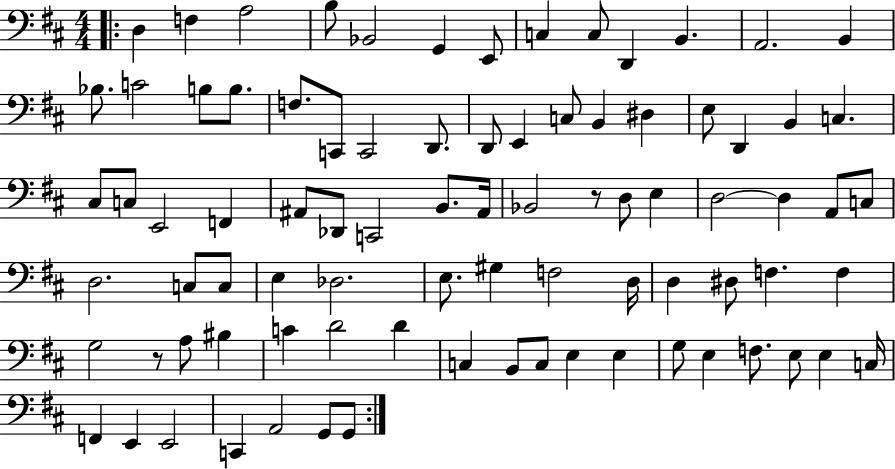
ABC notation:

X:1
T:
M:4/4
L:1/8
K:D clef=bass
|: D,2 =F,2 A,4 | B, _B,,4 G,,2 E,, | =C,2 =C, D,,2 B,,3 | A,,6 B,,2 |
_B,3/2 =C4 =B, =B,3/2 | =F,3/2 =C,, =C,,4 D,,3/2 | D,, E,,2 =C, B,,2 ^D,2 | E, D,,2 B,,2 =C,3 |
C, =C, E,,4 =F,,2 | ^A,, _D,, =C,,4 B,,3/2 ^A,,/2 | _B,,4 z D, E,2 | D,4- D,2 A,, =C, |
D,6 =C, =C, | E,2 _D,6 | E,3/2 ^G,2 =F,4 D,/2 | D,2 ^D, =F,3 =F,2 |
G,4 z A, ^B,2 | =C2 D4 D2 | =C,2 B,, =C, E,2 E,2 | G, E,2 =F,3/2 E, E,2 =C,/2 |
=F,,2 E,,2 E,,4 | =C,,2 A,,4 G,, G,, :|